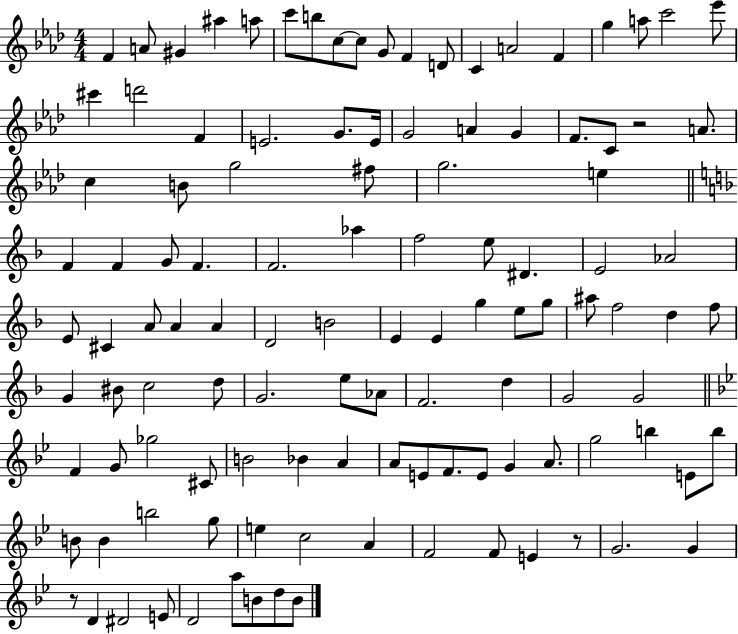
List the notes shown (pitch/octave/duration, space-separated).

F4/q A4/e G#4/q A#5/q A5/e C6/e B5/e C5/e C5/e G4/e F4/q D4/e C4/q A4/h F4/q G5/q A5/e C6/h Eb6/e C#6/q D6/h F4/q E4/h. G4/e. E4/s G4/h A4/q G4/q F4/e. C4/e R/h A4/e. C5/q B4/e G5/h F#5/e G5/h. E5/q F4/q F4/q G4/e F4/q. F4/h. Ab5/q F5/h E5/e D#4/q. E4/h Ab4/h E4/e C#4/q A4/e A4/q A4/q D4/h B4/h E4/q E4/q G5/q E5/e G5/e A#5/e F5/h D5/q F5/e G4/q B#4/e C5/h D5/e G4/h. E5/e Ab4/e F4/h. D5/q G4/h G4/h F4/q G4/e Gb5/h C#4/e B4/h Bb4/q A4/q A4/e E4/e F4/e. E4/e G4/q A4/e. G5/h B5/q E4/e B5/e B4/e B4/q B5/h G5/e E5/q C5/h A4/q F4/h F4/e E4/q R/e G4/h. G4/q R/e D4/q D#4/h E4/e D4/h A5/e B4/e D5/e B4/e